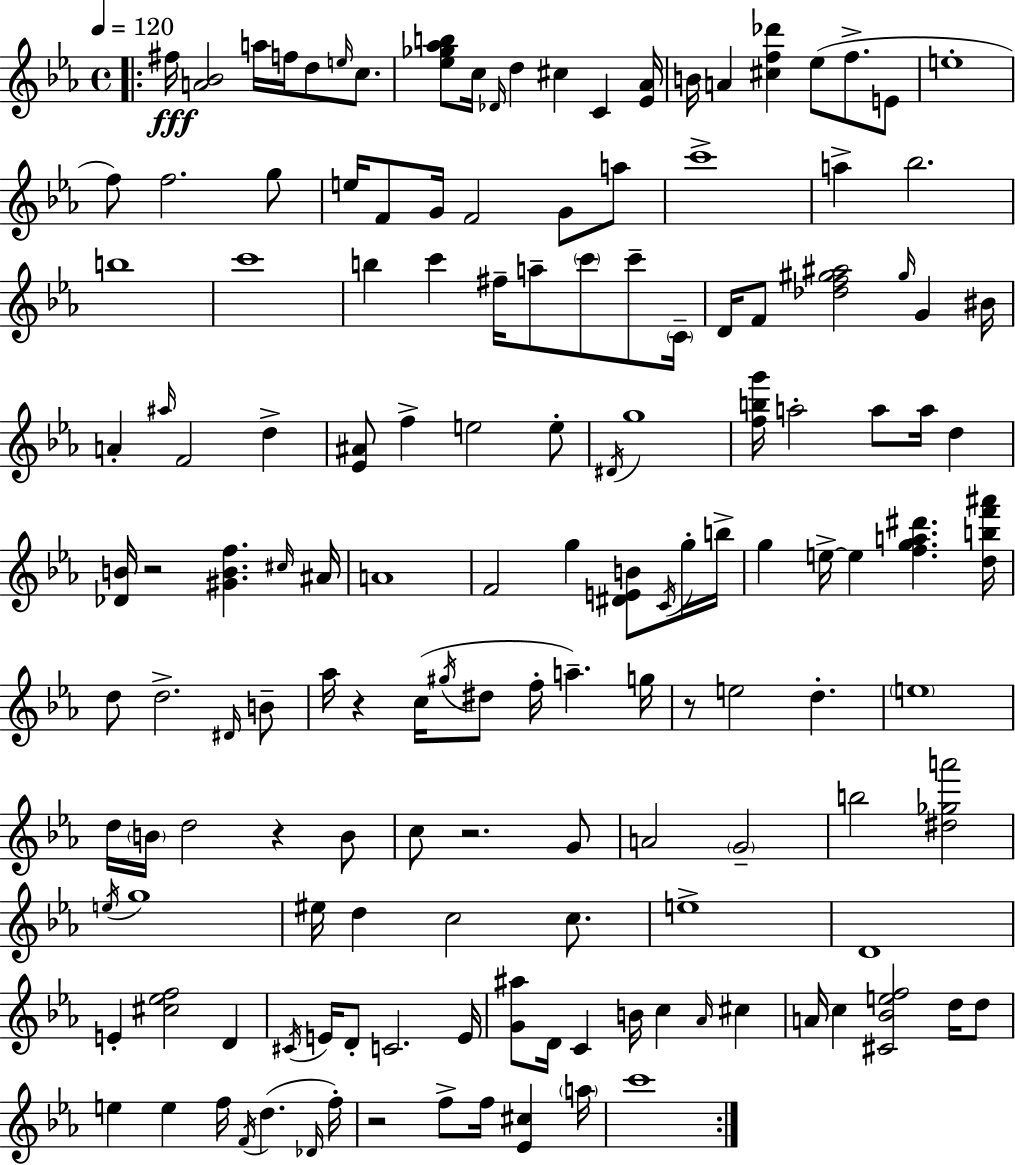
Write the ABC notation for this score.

X:1
T:
M:C
L:1/8
Q:1/4=120
K:Eb
|: !fff!^f/2 [=AB]4 =a/2 =f/2 d {=e/2} c3/2 | [e_ga=b] c/2 {_D/2} =d2 ^c2 =C2 [EA]/2 | =B/2 =A2 [^cf_d']2 (e !accent!f3/2 =E | .=e8 |
f) f6 g | =e/2 F G/2 F4 G =a | !accent!c'8 | !accent!=a2 b6 |
=b8 | c'8 | =b2 c'2 !tenuto!^f/2 !tenuto!=a c' !tenuto!c' !tenuto!C/2 | D/2 F [_df^g^a]4 {^g/2} =G2 ^B/2 |
.=A2 {^a/2} F4 !accent!d2 | [E^A] !accent!f2 =e4 .=e | {/^D/2} g8 | [f=bg']/2 .=a4 =a =a/2 d2 |
[_D=B]/2 z4 [^G=Bf]3 {^c/2} ^A/2 | =A8 | F4 g2 [^D=E=B] {/C/2} .g/2 !accent!=b/2 | g2 !accent!=e/2- =e2 [fg=a^d']3 [=d=bf'^a']/2 |
d !accent!d6 {^D/2} !tenuto!=B | a/2 z2 (c/2 {/^g/2} ^d .f/2 !tenuto!=a3) =g/2 | z =e4 .d3 | =e8 |
d/2 =B/2 d4 z2 =B | c z6 G | =A4 !tenuto!G4 | =b4 [^d_g=a']4 |
{/=e/2} g8 | ^e/2 d2 c4 c3/2 | !accent!=e8 | D8 |
.=E2 [^c_ef]4 D2 | {/^C/2} =E/2 .D =C6 =E/2 | [G^a] D/2 C2 =B/2 c2 {_A/2} ^c2 | =A/2 c2 [^CB=ef]4 d/2 d |
=e2 =e2 f/2 {/F/2} (d3 {_D/2} .f/2) | z4 !accent!f f/2 [E^c]2 =a/2 | c'8 :|